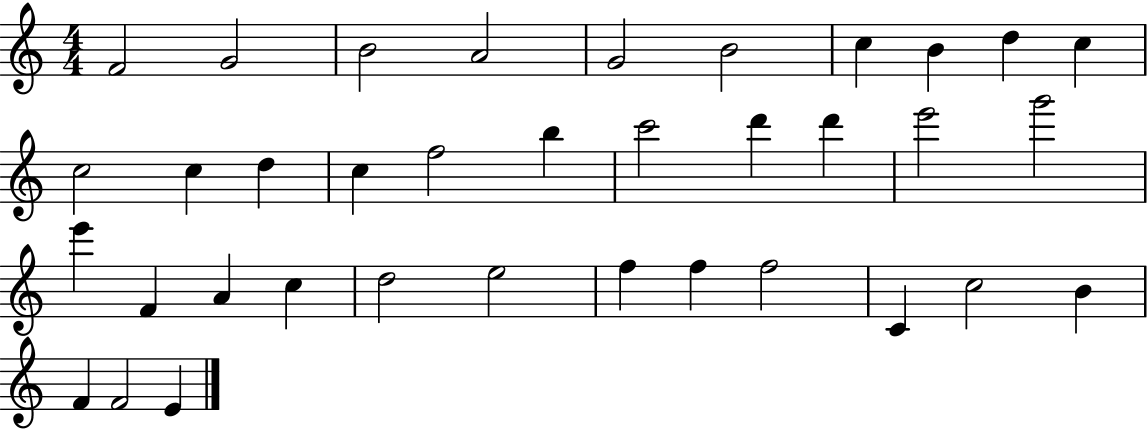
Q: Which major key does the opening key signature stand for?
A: C major